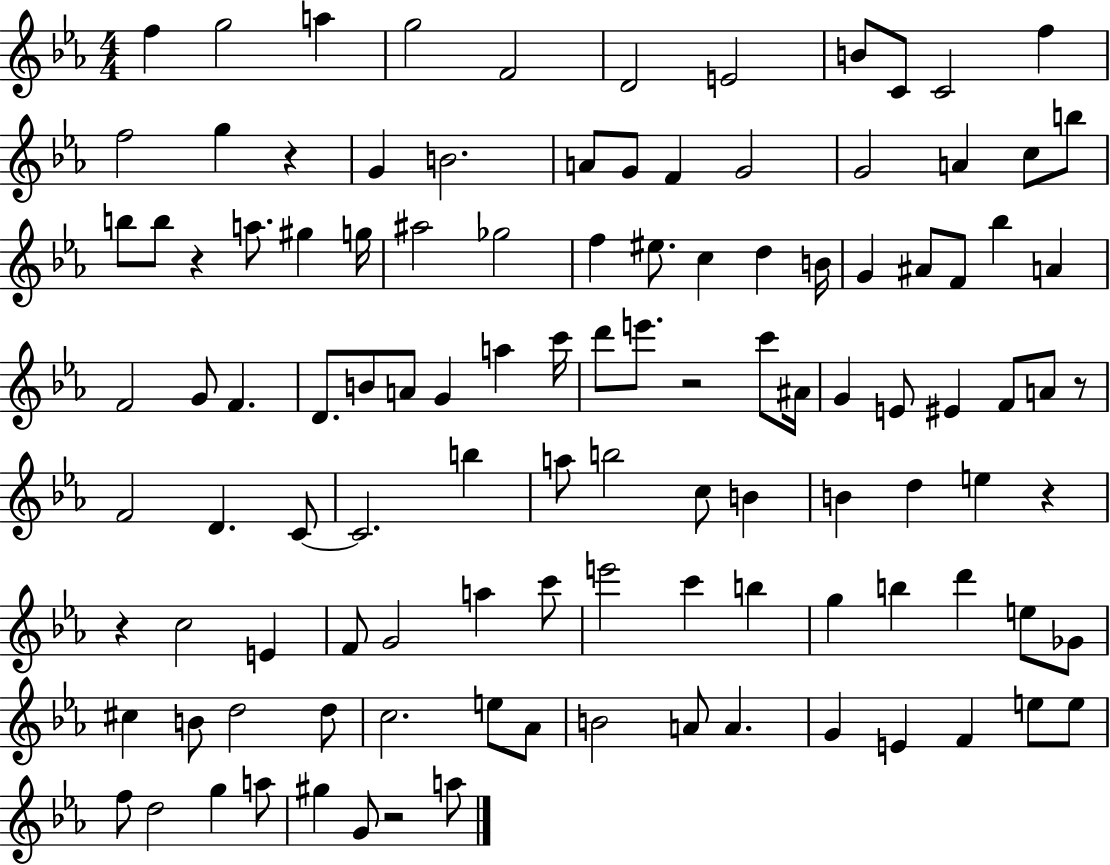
{
  \clef treble
  \numericTimeSignature
  \time 4/4
  \key ees \major
  f''4 g''2 a''4 | g''2 f'2 | d'2 e'2 | b'8 c'8 c'2 f''4 | \break f''2 g''4 r4 | g'4 b'2. | a'8 g'8 f'4 g'2 | g'2 a'4 c''8 b''8 | \break b''8 b''8 r4 a''8. gis''4 g''16 | ais''2 ges''2 | f''4 eis''8. c''4 d''4 b'16 | g'4 ais'8 f'8 bes''4 a'4 | \break f'2 g'8 f'4. | d'8. b'8 a'8 g'4 a''4 c'''16 | d'''8 e'''8. r2 c'''8 ais'16 | g'4 e'8 eis'4 f'8 a'8 r8 | \break f'2 d'4. c'8~ | c'2. b''4 | a''8 b''2 c''8 b'4 | b'4 d''4 e''4 r4 | \break r4 c''2 e'4 | f'8 g'2 a''4 c'''8 | e'''2 c'''4 b''4 | g''4 b''4 d'''4 e''8 ges'8 | \break cis''4 b'8 d''2 d''8 | c''2. e''8 aes'8 | b'2 a'8 a'4. | g'4 e'4 f'4 e''8 e''8 | \break f''8 d''2 g''4 a''8 | gis''4 g'8 r2 a''8 | \bar "|."
}